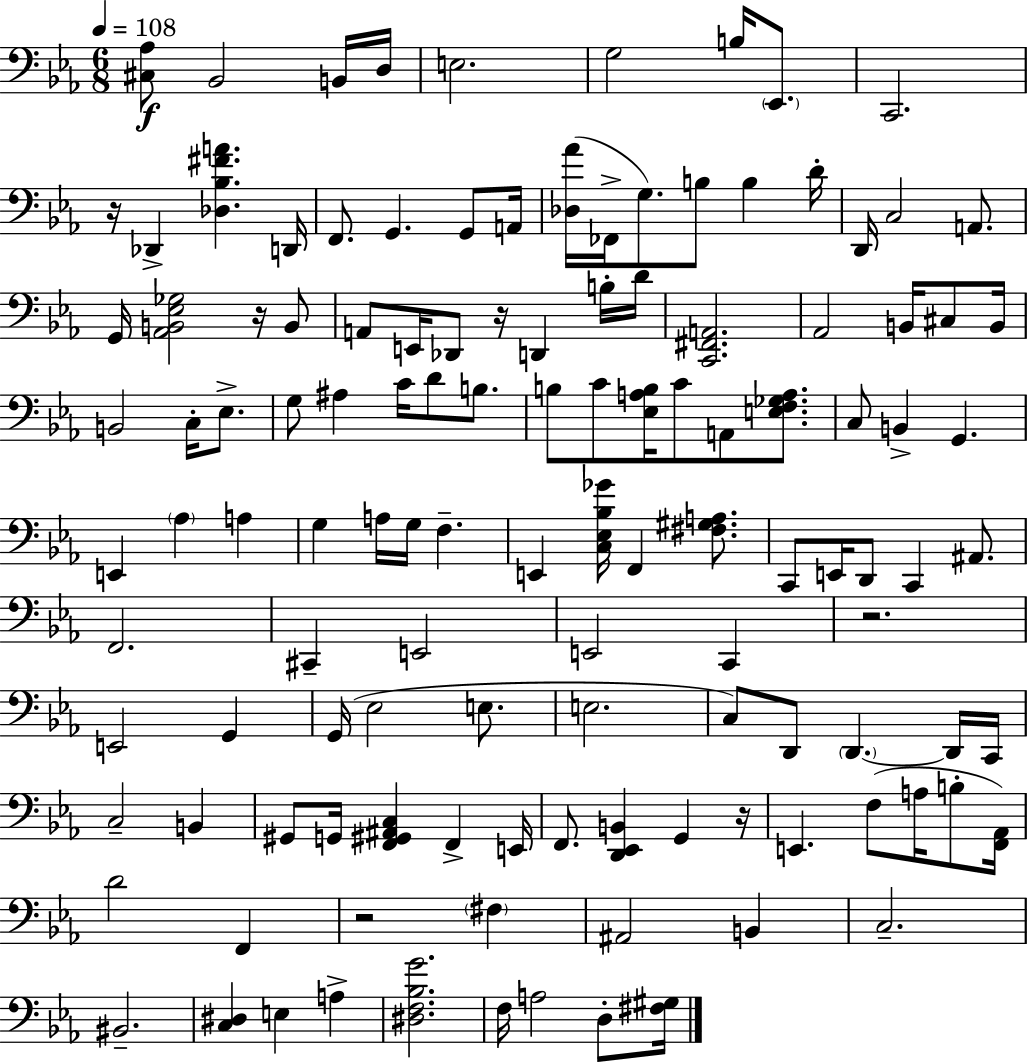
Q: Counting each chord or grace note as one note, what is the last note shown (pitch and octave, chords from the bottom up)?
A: [F#3,G#3]